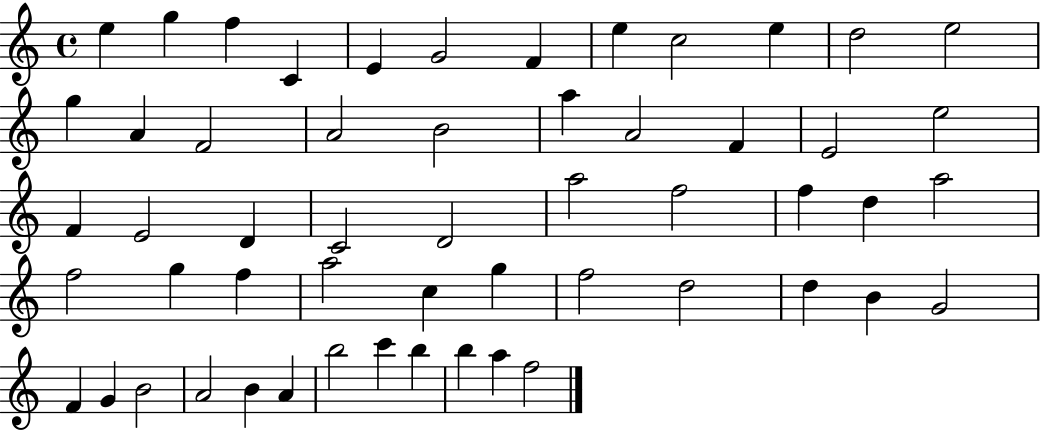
X:1
T:
M:C
L:1/8
K:C
e2 g2 f2 C2 | E2 G4 F2 | e2 c4 e2 | d4 e4 |
g2 A2 F4 | A4 B4 | a2 A4 F2 | E4 e4 |
F2 E4 D2 | C4 D4 | a4 f4 | f2 d2 a4 |
f4 g2 f2 | a4 c2 g2 | f4 d4 | d2 B2 G4 |
F2 G2 B4 | A4 B2 A2 | b4 c'2 b2 | b2 a2 f4 |]